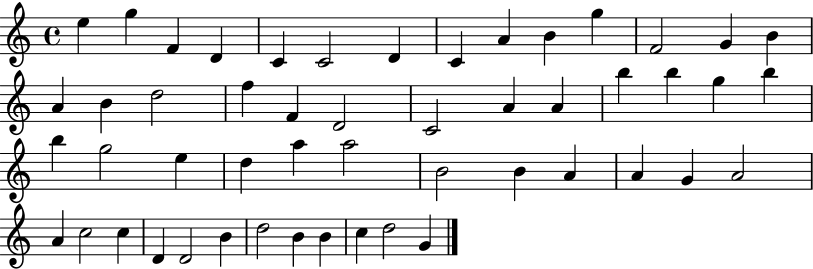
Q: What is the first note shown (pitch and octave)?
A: E5